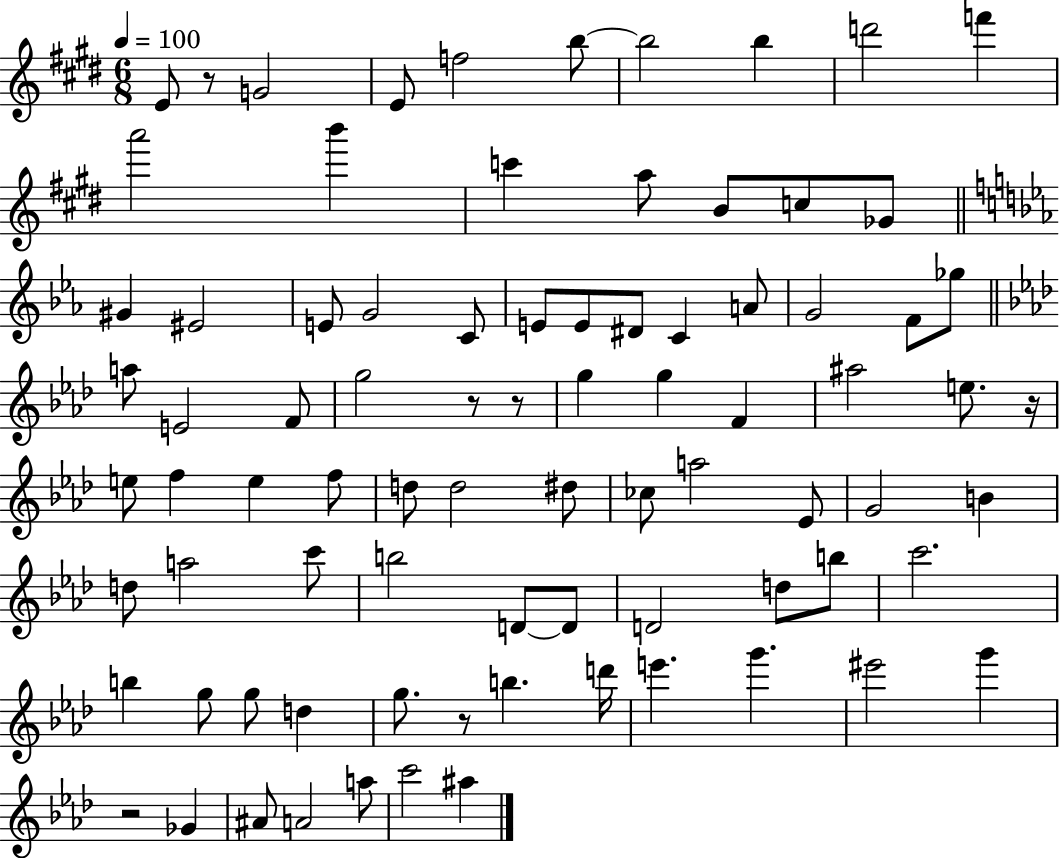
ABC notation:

X:1
T:
M:6/8
L:1/8
Q:1/4=100
K:E
E z =G4 | E =f4 b- | b4 b2 | =d'4 =f'2 |
a'4 b'2 | =c'2 a B =c _G ||
K:Eb
^G2 ^E4 | =E G4 C | =E =E ^D C2 =A | G4 F _g ||
K:Fm
=a =E4 F | g4 z z | g2 g2 F2 | ^a4 =e3/2 z/2 |
=e f2 =e2 f | =d =d4 ^d | _c =a4 E | G4 =B2 |
=d =a4 c' | =b4 =D- =D | =D4 =d =b | c'6 |
=b2 g g =d2 | g3/2 z =b3 =d'/2 | =e'3 g'3 | ^e'4 g'2 |
z4 _G2 | ^A =A4 =a | c'4 ^a2 |]